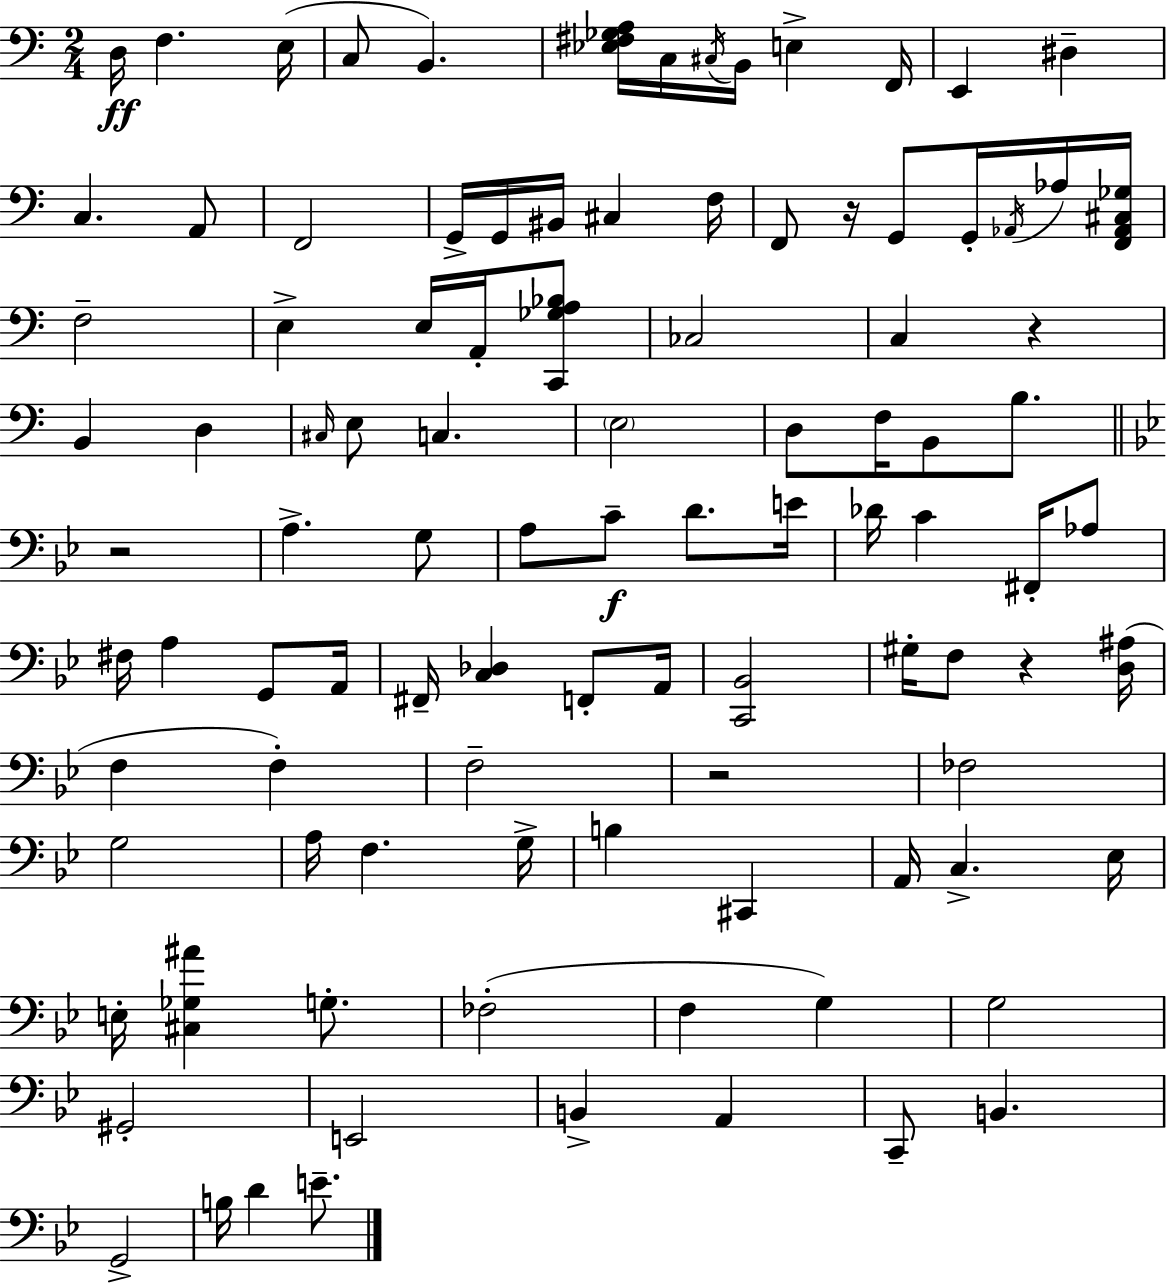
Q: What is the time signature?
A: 2/4